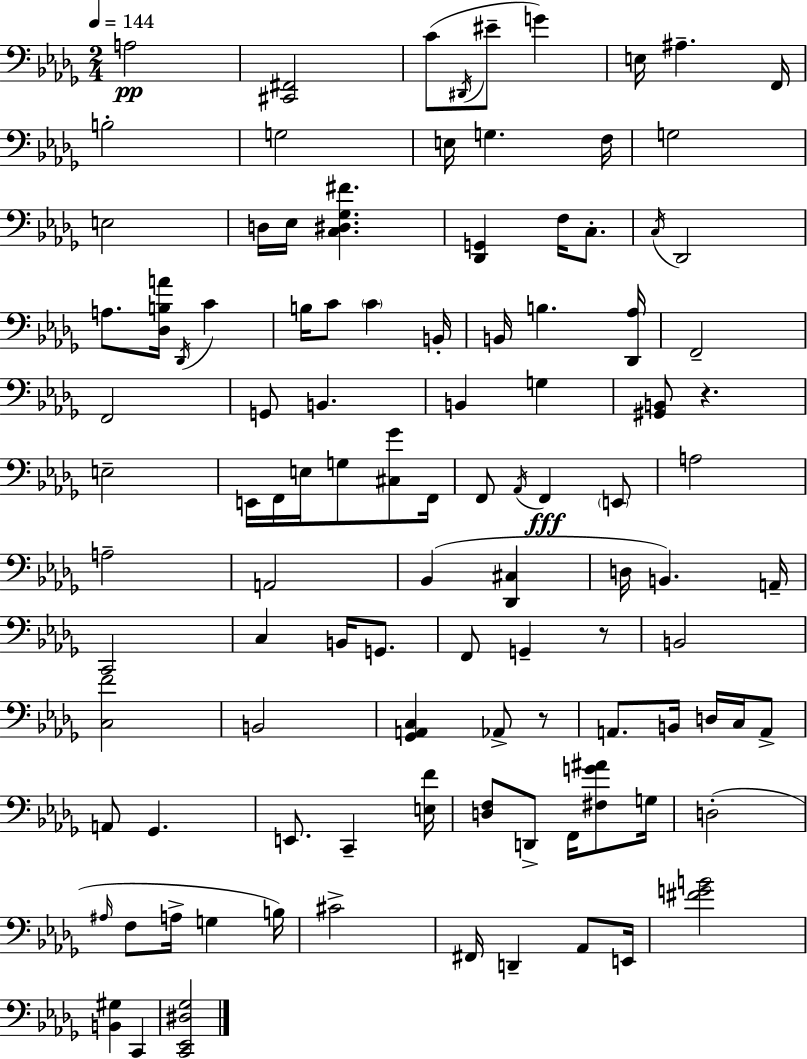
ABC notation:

X:1
T:
M:2/4
L:1/8
Q:1/4=144
K:Bbm clef=bass
!pp!=A,4 | [^C,,^F,,]4 | (C {/^D,,/2} !tenuto!^E =G2) | =E,/2 !tenuto!^A,3 F,,/2 |
.=B,4 | =G,4 | =E,/2 =G,3 F,/2 | =G,4 |
=E,4 | =D,/2 E,/2 [C,^D,G,^F]3 | [D,,=G,,]2 F,/2 .C,3/2 | {/C,/2} D,,4 |
=A,3/2 [D,=B,=A]/2 {/D,,/2} C2 | =B,/2 C C2 .=B,,/2 | =B,,/2 =B,3 [D,,A,]/2 | !tenuto!F,,4 |
F,,4 | =G,, =B,,3 | =B,,2 =G,2 | [^G,,=B,,] z3 |
!tenuto!=E,4 | =E,,/2 F,,/2 =E,/2 =G, [^C,_G] F,,/2 | F,, {/A,,/2} !fff!F,,2 =E,, | =A,4 |
!tenuto!=A,4 | =A,,4 | (B,,2 [D,,^C,]2 | =D,/2 =B,,3) !tenuto!=A,,/2 |
C,,4 | C,2 =B,,/2 =G,,3/2 | F,, !tenuto!=G,,2 z | =B,,4 |
[C,F]4 | =B,,4 | [G,,=A,,C,]2 !accent!_A,, z | =A,,3/2 =B,,/2 =D,/2 C,/2 !accent!=A,, |
=A,, G,,3 | =E,,3/2 !tenuto!C,,2 [=E,F]/2 | [=D,F,] !accent!=D,, F,,/2 [^F,=G^A] =G,/2 | (.=D,4 |
{^A,/2} F, !accent!=A,/2 =G,2 =B,/2) | !accent!^C4 | ^F,,/2 !tenuto!=D,,2 A,, =E,,/2 | [^F=G=B]4 |
[=B,,^G,]2 C,,2 | [C,,E,,^D,G,]4 |]